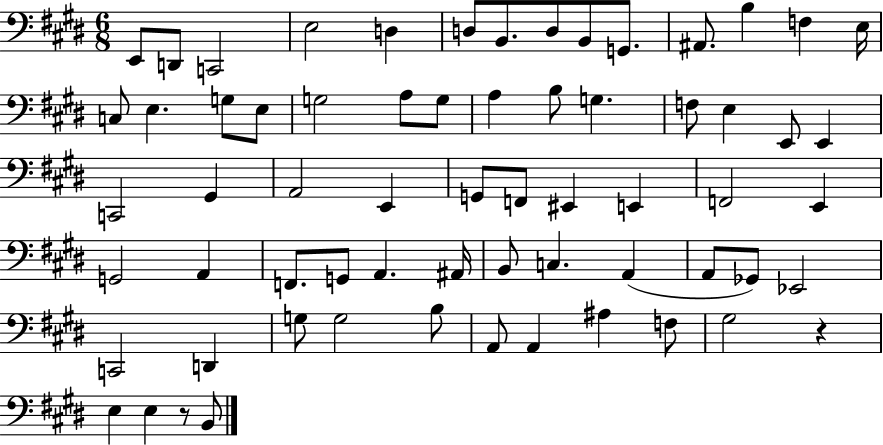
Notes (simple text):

E2/e D2/e C2/h E3/h D3/q D3/e B2/e. D3/e B2/e G2/e. A#2/e. B3/q F3/q E3/s C3/e E3/q. G3/e E3/e G3/h A3/e G3/e A3/q B3/e G3/q. F3/e E3/q E2/e E2/q C2/h G#2/q A2/h E2/q G2/e F2/e E#2/q E2/q F2/h E2/q G2/h A2/q F2/e. G2/e A2/q. A#2/s B2/e C3/q. A2/q A2/e Gb2/e Eb2/h C2/h D2/q G3/e G3/h B3/e A2/e A2/q A#3/q F3/e G#3/h R/q E3/q E3/q R/e B2/e